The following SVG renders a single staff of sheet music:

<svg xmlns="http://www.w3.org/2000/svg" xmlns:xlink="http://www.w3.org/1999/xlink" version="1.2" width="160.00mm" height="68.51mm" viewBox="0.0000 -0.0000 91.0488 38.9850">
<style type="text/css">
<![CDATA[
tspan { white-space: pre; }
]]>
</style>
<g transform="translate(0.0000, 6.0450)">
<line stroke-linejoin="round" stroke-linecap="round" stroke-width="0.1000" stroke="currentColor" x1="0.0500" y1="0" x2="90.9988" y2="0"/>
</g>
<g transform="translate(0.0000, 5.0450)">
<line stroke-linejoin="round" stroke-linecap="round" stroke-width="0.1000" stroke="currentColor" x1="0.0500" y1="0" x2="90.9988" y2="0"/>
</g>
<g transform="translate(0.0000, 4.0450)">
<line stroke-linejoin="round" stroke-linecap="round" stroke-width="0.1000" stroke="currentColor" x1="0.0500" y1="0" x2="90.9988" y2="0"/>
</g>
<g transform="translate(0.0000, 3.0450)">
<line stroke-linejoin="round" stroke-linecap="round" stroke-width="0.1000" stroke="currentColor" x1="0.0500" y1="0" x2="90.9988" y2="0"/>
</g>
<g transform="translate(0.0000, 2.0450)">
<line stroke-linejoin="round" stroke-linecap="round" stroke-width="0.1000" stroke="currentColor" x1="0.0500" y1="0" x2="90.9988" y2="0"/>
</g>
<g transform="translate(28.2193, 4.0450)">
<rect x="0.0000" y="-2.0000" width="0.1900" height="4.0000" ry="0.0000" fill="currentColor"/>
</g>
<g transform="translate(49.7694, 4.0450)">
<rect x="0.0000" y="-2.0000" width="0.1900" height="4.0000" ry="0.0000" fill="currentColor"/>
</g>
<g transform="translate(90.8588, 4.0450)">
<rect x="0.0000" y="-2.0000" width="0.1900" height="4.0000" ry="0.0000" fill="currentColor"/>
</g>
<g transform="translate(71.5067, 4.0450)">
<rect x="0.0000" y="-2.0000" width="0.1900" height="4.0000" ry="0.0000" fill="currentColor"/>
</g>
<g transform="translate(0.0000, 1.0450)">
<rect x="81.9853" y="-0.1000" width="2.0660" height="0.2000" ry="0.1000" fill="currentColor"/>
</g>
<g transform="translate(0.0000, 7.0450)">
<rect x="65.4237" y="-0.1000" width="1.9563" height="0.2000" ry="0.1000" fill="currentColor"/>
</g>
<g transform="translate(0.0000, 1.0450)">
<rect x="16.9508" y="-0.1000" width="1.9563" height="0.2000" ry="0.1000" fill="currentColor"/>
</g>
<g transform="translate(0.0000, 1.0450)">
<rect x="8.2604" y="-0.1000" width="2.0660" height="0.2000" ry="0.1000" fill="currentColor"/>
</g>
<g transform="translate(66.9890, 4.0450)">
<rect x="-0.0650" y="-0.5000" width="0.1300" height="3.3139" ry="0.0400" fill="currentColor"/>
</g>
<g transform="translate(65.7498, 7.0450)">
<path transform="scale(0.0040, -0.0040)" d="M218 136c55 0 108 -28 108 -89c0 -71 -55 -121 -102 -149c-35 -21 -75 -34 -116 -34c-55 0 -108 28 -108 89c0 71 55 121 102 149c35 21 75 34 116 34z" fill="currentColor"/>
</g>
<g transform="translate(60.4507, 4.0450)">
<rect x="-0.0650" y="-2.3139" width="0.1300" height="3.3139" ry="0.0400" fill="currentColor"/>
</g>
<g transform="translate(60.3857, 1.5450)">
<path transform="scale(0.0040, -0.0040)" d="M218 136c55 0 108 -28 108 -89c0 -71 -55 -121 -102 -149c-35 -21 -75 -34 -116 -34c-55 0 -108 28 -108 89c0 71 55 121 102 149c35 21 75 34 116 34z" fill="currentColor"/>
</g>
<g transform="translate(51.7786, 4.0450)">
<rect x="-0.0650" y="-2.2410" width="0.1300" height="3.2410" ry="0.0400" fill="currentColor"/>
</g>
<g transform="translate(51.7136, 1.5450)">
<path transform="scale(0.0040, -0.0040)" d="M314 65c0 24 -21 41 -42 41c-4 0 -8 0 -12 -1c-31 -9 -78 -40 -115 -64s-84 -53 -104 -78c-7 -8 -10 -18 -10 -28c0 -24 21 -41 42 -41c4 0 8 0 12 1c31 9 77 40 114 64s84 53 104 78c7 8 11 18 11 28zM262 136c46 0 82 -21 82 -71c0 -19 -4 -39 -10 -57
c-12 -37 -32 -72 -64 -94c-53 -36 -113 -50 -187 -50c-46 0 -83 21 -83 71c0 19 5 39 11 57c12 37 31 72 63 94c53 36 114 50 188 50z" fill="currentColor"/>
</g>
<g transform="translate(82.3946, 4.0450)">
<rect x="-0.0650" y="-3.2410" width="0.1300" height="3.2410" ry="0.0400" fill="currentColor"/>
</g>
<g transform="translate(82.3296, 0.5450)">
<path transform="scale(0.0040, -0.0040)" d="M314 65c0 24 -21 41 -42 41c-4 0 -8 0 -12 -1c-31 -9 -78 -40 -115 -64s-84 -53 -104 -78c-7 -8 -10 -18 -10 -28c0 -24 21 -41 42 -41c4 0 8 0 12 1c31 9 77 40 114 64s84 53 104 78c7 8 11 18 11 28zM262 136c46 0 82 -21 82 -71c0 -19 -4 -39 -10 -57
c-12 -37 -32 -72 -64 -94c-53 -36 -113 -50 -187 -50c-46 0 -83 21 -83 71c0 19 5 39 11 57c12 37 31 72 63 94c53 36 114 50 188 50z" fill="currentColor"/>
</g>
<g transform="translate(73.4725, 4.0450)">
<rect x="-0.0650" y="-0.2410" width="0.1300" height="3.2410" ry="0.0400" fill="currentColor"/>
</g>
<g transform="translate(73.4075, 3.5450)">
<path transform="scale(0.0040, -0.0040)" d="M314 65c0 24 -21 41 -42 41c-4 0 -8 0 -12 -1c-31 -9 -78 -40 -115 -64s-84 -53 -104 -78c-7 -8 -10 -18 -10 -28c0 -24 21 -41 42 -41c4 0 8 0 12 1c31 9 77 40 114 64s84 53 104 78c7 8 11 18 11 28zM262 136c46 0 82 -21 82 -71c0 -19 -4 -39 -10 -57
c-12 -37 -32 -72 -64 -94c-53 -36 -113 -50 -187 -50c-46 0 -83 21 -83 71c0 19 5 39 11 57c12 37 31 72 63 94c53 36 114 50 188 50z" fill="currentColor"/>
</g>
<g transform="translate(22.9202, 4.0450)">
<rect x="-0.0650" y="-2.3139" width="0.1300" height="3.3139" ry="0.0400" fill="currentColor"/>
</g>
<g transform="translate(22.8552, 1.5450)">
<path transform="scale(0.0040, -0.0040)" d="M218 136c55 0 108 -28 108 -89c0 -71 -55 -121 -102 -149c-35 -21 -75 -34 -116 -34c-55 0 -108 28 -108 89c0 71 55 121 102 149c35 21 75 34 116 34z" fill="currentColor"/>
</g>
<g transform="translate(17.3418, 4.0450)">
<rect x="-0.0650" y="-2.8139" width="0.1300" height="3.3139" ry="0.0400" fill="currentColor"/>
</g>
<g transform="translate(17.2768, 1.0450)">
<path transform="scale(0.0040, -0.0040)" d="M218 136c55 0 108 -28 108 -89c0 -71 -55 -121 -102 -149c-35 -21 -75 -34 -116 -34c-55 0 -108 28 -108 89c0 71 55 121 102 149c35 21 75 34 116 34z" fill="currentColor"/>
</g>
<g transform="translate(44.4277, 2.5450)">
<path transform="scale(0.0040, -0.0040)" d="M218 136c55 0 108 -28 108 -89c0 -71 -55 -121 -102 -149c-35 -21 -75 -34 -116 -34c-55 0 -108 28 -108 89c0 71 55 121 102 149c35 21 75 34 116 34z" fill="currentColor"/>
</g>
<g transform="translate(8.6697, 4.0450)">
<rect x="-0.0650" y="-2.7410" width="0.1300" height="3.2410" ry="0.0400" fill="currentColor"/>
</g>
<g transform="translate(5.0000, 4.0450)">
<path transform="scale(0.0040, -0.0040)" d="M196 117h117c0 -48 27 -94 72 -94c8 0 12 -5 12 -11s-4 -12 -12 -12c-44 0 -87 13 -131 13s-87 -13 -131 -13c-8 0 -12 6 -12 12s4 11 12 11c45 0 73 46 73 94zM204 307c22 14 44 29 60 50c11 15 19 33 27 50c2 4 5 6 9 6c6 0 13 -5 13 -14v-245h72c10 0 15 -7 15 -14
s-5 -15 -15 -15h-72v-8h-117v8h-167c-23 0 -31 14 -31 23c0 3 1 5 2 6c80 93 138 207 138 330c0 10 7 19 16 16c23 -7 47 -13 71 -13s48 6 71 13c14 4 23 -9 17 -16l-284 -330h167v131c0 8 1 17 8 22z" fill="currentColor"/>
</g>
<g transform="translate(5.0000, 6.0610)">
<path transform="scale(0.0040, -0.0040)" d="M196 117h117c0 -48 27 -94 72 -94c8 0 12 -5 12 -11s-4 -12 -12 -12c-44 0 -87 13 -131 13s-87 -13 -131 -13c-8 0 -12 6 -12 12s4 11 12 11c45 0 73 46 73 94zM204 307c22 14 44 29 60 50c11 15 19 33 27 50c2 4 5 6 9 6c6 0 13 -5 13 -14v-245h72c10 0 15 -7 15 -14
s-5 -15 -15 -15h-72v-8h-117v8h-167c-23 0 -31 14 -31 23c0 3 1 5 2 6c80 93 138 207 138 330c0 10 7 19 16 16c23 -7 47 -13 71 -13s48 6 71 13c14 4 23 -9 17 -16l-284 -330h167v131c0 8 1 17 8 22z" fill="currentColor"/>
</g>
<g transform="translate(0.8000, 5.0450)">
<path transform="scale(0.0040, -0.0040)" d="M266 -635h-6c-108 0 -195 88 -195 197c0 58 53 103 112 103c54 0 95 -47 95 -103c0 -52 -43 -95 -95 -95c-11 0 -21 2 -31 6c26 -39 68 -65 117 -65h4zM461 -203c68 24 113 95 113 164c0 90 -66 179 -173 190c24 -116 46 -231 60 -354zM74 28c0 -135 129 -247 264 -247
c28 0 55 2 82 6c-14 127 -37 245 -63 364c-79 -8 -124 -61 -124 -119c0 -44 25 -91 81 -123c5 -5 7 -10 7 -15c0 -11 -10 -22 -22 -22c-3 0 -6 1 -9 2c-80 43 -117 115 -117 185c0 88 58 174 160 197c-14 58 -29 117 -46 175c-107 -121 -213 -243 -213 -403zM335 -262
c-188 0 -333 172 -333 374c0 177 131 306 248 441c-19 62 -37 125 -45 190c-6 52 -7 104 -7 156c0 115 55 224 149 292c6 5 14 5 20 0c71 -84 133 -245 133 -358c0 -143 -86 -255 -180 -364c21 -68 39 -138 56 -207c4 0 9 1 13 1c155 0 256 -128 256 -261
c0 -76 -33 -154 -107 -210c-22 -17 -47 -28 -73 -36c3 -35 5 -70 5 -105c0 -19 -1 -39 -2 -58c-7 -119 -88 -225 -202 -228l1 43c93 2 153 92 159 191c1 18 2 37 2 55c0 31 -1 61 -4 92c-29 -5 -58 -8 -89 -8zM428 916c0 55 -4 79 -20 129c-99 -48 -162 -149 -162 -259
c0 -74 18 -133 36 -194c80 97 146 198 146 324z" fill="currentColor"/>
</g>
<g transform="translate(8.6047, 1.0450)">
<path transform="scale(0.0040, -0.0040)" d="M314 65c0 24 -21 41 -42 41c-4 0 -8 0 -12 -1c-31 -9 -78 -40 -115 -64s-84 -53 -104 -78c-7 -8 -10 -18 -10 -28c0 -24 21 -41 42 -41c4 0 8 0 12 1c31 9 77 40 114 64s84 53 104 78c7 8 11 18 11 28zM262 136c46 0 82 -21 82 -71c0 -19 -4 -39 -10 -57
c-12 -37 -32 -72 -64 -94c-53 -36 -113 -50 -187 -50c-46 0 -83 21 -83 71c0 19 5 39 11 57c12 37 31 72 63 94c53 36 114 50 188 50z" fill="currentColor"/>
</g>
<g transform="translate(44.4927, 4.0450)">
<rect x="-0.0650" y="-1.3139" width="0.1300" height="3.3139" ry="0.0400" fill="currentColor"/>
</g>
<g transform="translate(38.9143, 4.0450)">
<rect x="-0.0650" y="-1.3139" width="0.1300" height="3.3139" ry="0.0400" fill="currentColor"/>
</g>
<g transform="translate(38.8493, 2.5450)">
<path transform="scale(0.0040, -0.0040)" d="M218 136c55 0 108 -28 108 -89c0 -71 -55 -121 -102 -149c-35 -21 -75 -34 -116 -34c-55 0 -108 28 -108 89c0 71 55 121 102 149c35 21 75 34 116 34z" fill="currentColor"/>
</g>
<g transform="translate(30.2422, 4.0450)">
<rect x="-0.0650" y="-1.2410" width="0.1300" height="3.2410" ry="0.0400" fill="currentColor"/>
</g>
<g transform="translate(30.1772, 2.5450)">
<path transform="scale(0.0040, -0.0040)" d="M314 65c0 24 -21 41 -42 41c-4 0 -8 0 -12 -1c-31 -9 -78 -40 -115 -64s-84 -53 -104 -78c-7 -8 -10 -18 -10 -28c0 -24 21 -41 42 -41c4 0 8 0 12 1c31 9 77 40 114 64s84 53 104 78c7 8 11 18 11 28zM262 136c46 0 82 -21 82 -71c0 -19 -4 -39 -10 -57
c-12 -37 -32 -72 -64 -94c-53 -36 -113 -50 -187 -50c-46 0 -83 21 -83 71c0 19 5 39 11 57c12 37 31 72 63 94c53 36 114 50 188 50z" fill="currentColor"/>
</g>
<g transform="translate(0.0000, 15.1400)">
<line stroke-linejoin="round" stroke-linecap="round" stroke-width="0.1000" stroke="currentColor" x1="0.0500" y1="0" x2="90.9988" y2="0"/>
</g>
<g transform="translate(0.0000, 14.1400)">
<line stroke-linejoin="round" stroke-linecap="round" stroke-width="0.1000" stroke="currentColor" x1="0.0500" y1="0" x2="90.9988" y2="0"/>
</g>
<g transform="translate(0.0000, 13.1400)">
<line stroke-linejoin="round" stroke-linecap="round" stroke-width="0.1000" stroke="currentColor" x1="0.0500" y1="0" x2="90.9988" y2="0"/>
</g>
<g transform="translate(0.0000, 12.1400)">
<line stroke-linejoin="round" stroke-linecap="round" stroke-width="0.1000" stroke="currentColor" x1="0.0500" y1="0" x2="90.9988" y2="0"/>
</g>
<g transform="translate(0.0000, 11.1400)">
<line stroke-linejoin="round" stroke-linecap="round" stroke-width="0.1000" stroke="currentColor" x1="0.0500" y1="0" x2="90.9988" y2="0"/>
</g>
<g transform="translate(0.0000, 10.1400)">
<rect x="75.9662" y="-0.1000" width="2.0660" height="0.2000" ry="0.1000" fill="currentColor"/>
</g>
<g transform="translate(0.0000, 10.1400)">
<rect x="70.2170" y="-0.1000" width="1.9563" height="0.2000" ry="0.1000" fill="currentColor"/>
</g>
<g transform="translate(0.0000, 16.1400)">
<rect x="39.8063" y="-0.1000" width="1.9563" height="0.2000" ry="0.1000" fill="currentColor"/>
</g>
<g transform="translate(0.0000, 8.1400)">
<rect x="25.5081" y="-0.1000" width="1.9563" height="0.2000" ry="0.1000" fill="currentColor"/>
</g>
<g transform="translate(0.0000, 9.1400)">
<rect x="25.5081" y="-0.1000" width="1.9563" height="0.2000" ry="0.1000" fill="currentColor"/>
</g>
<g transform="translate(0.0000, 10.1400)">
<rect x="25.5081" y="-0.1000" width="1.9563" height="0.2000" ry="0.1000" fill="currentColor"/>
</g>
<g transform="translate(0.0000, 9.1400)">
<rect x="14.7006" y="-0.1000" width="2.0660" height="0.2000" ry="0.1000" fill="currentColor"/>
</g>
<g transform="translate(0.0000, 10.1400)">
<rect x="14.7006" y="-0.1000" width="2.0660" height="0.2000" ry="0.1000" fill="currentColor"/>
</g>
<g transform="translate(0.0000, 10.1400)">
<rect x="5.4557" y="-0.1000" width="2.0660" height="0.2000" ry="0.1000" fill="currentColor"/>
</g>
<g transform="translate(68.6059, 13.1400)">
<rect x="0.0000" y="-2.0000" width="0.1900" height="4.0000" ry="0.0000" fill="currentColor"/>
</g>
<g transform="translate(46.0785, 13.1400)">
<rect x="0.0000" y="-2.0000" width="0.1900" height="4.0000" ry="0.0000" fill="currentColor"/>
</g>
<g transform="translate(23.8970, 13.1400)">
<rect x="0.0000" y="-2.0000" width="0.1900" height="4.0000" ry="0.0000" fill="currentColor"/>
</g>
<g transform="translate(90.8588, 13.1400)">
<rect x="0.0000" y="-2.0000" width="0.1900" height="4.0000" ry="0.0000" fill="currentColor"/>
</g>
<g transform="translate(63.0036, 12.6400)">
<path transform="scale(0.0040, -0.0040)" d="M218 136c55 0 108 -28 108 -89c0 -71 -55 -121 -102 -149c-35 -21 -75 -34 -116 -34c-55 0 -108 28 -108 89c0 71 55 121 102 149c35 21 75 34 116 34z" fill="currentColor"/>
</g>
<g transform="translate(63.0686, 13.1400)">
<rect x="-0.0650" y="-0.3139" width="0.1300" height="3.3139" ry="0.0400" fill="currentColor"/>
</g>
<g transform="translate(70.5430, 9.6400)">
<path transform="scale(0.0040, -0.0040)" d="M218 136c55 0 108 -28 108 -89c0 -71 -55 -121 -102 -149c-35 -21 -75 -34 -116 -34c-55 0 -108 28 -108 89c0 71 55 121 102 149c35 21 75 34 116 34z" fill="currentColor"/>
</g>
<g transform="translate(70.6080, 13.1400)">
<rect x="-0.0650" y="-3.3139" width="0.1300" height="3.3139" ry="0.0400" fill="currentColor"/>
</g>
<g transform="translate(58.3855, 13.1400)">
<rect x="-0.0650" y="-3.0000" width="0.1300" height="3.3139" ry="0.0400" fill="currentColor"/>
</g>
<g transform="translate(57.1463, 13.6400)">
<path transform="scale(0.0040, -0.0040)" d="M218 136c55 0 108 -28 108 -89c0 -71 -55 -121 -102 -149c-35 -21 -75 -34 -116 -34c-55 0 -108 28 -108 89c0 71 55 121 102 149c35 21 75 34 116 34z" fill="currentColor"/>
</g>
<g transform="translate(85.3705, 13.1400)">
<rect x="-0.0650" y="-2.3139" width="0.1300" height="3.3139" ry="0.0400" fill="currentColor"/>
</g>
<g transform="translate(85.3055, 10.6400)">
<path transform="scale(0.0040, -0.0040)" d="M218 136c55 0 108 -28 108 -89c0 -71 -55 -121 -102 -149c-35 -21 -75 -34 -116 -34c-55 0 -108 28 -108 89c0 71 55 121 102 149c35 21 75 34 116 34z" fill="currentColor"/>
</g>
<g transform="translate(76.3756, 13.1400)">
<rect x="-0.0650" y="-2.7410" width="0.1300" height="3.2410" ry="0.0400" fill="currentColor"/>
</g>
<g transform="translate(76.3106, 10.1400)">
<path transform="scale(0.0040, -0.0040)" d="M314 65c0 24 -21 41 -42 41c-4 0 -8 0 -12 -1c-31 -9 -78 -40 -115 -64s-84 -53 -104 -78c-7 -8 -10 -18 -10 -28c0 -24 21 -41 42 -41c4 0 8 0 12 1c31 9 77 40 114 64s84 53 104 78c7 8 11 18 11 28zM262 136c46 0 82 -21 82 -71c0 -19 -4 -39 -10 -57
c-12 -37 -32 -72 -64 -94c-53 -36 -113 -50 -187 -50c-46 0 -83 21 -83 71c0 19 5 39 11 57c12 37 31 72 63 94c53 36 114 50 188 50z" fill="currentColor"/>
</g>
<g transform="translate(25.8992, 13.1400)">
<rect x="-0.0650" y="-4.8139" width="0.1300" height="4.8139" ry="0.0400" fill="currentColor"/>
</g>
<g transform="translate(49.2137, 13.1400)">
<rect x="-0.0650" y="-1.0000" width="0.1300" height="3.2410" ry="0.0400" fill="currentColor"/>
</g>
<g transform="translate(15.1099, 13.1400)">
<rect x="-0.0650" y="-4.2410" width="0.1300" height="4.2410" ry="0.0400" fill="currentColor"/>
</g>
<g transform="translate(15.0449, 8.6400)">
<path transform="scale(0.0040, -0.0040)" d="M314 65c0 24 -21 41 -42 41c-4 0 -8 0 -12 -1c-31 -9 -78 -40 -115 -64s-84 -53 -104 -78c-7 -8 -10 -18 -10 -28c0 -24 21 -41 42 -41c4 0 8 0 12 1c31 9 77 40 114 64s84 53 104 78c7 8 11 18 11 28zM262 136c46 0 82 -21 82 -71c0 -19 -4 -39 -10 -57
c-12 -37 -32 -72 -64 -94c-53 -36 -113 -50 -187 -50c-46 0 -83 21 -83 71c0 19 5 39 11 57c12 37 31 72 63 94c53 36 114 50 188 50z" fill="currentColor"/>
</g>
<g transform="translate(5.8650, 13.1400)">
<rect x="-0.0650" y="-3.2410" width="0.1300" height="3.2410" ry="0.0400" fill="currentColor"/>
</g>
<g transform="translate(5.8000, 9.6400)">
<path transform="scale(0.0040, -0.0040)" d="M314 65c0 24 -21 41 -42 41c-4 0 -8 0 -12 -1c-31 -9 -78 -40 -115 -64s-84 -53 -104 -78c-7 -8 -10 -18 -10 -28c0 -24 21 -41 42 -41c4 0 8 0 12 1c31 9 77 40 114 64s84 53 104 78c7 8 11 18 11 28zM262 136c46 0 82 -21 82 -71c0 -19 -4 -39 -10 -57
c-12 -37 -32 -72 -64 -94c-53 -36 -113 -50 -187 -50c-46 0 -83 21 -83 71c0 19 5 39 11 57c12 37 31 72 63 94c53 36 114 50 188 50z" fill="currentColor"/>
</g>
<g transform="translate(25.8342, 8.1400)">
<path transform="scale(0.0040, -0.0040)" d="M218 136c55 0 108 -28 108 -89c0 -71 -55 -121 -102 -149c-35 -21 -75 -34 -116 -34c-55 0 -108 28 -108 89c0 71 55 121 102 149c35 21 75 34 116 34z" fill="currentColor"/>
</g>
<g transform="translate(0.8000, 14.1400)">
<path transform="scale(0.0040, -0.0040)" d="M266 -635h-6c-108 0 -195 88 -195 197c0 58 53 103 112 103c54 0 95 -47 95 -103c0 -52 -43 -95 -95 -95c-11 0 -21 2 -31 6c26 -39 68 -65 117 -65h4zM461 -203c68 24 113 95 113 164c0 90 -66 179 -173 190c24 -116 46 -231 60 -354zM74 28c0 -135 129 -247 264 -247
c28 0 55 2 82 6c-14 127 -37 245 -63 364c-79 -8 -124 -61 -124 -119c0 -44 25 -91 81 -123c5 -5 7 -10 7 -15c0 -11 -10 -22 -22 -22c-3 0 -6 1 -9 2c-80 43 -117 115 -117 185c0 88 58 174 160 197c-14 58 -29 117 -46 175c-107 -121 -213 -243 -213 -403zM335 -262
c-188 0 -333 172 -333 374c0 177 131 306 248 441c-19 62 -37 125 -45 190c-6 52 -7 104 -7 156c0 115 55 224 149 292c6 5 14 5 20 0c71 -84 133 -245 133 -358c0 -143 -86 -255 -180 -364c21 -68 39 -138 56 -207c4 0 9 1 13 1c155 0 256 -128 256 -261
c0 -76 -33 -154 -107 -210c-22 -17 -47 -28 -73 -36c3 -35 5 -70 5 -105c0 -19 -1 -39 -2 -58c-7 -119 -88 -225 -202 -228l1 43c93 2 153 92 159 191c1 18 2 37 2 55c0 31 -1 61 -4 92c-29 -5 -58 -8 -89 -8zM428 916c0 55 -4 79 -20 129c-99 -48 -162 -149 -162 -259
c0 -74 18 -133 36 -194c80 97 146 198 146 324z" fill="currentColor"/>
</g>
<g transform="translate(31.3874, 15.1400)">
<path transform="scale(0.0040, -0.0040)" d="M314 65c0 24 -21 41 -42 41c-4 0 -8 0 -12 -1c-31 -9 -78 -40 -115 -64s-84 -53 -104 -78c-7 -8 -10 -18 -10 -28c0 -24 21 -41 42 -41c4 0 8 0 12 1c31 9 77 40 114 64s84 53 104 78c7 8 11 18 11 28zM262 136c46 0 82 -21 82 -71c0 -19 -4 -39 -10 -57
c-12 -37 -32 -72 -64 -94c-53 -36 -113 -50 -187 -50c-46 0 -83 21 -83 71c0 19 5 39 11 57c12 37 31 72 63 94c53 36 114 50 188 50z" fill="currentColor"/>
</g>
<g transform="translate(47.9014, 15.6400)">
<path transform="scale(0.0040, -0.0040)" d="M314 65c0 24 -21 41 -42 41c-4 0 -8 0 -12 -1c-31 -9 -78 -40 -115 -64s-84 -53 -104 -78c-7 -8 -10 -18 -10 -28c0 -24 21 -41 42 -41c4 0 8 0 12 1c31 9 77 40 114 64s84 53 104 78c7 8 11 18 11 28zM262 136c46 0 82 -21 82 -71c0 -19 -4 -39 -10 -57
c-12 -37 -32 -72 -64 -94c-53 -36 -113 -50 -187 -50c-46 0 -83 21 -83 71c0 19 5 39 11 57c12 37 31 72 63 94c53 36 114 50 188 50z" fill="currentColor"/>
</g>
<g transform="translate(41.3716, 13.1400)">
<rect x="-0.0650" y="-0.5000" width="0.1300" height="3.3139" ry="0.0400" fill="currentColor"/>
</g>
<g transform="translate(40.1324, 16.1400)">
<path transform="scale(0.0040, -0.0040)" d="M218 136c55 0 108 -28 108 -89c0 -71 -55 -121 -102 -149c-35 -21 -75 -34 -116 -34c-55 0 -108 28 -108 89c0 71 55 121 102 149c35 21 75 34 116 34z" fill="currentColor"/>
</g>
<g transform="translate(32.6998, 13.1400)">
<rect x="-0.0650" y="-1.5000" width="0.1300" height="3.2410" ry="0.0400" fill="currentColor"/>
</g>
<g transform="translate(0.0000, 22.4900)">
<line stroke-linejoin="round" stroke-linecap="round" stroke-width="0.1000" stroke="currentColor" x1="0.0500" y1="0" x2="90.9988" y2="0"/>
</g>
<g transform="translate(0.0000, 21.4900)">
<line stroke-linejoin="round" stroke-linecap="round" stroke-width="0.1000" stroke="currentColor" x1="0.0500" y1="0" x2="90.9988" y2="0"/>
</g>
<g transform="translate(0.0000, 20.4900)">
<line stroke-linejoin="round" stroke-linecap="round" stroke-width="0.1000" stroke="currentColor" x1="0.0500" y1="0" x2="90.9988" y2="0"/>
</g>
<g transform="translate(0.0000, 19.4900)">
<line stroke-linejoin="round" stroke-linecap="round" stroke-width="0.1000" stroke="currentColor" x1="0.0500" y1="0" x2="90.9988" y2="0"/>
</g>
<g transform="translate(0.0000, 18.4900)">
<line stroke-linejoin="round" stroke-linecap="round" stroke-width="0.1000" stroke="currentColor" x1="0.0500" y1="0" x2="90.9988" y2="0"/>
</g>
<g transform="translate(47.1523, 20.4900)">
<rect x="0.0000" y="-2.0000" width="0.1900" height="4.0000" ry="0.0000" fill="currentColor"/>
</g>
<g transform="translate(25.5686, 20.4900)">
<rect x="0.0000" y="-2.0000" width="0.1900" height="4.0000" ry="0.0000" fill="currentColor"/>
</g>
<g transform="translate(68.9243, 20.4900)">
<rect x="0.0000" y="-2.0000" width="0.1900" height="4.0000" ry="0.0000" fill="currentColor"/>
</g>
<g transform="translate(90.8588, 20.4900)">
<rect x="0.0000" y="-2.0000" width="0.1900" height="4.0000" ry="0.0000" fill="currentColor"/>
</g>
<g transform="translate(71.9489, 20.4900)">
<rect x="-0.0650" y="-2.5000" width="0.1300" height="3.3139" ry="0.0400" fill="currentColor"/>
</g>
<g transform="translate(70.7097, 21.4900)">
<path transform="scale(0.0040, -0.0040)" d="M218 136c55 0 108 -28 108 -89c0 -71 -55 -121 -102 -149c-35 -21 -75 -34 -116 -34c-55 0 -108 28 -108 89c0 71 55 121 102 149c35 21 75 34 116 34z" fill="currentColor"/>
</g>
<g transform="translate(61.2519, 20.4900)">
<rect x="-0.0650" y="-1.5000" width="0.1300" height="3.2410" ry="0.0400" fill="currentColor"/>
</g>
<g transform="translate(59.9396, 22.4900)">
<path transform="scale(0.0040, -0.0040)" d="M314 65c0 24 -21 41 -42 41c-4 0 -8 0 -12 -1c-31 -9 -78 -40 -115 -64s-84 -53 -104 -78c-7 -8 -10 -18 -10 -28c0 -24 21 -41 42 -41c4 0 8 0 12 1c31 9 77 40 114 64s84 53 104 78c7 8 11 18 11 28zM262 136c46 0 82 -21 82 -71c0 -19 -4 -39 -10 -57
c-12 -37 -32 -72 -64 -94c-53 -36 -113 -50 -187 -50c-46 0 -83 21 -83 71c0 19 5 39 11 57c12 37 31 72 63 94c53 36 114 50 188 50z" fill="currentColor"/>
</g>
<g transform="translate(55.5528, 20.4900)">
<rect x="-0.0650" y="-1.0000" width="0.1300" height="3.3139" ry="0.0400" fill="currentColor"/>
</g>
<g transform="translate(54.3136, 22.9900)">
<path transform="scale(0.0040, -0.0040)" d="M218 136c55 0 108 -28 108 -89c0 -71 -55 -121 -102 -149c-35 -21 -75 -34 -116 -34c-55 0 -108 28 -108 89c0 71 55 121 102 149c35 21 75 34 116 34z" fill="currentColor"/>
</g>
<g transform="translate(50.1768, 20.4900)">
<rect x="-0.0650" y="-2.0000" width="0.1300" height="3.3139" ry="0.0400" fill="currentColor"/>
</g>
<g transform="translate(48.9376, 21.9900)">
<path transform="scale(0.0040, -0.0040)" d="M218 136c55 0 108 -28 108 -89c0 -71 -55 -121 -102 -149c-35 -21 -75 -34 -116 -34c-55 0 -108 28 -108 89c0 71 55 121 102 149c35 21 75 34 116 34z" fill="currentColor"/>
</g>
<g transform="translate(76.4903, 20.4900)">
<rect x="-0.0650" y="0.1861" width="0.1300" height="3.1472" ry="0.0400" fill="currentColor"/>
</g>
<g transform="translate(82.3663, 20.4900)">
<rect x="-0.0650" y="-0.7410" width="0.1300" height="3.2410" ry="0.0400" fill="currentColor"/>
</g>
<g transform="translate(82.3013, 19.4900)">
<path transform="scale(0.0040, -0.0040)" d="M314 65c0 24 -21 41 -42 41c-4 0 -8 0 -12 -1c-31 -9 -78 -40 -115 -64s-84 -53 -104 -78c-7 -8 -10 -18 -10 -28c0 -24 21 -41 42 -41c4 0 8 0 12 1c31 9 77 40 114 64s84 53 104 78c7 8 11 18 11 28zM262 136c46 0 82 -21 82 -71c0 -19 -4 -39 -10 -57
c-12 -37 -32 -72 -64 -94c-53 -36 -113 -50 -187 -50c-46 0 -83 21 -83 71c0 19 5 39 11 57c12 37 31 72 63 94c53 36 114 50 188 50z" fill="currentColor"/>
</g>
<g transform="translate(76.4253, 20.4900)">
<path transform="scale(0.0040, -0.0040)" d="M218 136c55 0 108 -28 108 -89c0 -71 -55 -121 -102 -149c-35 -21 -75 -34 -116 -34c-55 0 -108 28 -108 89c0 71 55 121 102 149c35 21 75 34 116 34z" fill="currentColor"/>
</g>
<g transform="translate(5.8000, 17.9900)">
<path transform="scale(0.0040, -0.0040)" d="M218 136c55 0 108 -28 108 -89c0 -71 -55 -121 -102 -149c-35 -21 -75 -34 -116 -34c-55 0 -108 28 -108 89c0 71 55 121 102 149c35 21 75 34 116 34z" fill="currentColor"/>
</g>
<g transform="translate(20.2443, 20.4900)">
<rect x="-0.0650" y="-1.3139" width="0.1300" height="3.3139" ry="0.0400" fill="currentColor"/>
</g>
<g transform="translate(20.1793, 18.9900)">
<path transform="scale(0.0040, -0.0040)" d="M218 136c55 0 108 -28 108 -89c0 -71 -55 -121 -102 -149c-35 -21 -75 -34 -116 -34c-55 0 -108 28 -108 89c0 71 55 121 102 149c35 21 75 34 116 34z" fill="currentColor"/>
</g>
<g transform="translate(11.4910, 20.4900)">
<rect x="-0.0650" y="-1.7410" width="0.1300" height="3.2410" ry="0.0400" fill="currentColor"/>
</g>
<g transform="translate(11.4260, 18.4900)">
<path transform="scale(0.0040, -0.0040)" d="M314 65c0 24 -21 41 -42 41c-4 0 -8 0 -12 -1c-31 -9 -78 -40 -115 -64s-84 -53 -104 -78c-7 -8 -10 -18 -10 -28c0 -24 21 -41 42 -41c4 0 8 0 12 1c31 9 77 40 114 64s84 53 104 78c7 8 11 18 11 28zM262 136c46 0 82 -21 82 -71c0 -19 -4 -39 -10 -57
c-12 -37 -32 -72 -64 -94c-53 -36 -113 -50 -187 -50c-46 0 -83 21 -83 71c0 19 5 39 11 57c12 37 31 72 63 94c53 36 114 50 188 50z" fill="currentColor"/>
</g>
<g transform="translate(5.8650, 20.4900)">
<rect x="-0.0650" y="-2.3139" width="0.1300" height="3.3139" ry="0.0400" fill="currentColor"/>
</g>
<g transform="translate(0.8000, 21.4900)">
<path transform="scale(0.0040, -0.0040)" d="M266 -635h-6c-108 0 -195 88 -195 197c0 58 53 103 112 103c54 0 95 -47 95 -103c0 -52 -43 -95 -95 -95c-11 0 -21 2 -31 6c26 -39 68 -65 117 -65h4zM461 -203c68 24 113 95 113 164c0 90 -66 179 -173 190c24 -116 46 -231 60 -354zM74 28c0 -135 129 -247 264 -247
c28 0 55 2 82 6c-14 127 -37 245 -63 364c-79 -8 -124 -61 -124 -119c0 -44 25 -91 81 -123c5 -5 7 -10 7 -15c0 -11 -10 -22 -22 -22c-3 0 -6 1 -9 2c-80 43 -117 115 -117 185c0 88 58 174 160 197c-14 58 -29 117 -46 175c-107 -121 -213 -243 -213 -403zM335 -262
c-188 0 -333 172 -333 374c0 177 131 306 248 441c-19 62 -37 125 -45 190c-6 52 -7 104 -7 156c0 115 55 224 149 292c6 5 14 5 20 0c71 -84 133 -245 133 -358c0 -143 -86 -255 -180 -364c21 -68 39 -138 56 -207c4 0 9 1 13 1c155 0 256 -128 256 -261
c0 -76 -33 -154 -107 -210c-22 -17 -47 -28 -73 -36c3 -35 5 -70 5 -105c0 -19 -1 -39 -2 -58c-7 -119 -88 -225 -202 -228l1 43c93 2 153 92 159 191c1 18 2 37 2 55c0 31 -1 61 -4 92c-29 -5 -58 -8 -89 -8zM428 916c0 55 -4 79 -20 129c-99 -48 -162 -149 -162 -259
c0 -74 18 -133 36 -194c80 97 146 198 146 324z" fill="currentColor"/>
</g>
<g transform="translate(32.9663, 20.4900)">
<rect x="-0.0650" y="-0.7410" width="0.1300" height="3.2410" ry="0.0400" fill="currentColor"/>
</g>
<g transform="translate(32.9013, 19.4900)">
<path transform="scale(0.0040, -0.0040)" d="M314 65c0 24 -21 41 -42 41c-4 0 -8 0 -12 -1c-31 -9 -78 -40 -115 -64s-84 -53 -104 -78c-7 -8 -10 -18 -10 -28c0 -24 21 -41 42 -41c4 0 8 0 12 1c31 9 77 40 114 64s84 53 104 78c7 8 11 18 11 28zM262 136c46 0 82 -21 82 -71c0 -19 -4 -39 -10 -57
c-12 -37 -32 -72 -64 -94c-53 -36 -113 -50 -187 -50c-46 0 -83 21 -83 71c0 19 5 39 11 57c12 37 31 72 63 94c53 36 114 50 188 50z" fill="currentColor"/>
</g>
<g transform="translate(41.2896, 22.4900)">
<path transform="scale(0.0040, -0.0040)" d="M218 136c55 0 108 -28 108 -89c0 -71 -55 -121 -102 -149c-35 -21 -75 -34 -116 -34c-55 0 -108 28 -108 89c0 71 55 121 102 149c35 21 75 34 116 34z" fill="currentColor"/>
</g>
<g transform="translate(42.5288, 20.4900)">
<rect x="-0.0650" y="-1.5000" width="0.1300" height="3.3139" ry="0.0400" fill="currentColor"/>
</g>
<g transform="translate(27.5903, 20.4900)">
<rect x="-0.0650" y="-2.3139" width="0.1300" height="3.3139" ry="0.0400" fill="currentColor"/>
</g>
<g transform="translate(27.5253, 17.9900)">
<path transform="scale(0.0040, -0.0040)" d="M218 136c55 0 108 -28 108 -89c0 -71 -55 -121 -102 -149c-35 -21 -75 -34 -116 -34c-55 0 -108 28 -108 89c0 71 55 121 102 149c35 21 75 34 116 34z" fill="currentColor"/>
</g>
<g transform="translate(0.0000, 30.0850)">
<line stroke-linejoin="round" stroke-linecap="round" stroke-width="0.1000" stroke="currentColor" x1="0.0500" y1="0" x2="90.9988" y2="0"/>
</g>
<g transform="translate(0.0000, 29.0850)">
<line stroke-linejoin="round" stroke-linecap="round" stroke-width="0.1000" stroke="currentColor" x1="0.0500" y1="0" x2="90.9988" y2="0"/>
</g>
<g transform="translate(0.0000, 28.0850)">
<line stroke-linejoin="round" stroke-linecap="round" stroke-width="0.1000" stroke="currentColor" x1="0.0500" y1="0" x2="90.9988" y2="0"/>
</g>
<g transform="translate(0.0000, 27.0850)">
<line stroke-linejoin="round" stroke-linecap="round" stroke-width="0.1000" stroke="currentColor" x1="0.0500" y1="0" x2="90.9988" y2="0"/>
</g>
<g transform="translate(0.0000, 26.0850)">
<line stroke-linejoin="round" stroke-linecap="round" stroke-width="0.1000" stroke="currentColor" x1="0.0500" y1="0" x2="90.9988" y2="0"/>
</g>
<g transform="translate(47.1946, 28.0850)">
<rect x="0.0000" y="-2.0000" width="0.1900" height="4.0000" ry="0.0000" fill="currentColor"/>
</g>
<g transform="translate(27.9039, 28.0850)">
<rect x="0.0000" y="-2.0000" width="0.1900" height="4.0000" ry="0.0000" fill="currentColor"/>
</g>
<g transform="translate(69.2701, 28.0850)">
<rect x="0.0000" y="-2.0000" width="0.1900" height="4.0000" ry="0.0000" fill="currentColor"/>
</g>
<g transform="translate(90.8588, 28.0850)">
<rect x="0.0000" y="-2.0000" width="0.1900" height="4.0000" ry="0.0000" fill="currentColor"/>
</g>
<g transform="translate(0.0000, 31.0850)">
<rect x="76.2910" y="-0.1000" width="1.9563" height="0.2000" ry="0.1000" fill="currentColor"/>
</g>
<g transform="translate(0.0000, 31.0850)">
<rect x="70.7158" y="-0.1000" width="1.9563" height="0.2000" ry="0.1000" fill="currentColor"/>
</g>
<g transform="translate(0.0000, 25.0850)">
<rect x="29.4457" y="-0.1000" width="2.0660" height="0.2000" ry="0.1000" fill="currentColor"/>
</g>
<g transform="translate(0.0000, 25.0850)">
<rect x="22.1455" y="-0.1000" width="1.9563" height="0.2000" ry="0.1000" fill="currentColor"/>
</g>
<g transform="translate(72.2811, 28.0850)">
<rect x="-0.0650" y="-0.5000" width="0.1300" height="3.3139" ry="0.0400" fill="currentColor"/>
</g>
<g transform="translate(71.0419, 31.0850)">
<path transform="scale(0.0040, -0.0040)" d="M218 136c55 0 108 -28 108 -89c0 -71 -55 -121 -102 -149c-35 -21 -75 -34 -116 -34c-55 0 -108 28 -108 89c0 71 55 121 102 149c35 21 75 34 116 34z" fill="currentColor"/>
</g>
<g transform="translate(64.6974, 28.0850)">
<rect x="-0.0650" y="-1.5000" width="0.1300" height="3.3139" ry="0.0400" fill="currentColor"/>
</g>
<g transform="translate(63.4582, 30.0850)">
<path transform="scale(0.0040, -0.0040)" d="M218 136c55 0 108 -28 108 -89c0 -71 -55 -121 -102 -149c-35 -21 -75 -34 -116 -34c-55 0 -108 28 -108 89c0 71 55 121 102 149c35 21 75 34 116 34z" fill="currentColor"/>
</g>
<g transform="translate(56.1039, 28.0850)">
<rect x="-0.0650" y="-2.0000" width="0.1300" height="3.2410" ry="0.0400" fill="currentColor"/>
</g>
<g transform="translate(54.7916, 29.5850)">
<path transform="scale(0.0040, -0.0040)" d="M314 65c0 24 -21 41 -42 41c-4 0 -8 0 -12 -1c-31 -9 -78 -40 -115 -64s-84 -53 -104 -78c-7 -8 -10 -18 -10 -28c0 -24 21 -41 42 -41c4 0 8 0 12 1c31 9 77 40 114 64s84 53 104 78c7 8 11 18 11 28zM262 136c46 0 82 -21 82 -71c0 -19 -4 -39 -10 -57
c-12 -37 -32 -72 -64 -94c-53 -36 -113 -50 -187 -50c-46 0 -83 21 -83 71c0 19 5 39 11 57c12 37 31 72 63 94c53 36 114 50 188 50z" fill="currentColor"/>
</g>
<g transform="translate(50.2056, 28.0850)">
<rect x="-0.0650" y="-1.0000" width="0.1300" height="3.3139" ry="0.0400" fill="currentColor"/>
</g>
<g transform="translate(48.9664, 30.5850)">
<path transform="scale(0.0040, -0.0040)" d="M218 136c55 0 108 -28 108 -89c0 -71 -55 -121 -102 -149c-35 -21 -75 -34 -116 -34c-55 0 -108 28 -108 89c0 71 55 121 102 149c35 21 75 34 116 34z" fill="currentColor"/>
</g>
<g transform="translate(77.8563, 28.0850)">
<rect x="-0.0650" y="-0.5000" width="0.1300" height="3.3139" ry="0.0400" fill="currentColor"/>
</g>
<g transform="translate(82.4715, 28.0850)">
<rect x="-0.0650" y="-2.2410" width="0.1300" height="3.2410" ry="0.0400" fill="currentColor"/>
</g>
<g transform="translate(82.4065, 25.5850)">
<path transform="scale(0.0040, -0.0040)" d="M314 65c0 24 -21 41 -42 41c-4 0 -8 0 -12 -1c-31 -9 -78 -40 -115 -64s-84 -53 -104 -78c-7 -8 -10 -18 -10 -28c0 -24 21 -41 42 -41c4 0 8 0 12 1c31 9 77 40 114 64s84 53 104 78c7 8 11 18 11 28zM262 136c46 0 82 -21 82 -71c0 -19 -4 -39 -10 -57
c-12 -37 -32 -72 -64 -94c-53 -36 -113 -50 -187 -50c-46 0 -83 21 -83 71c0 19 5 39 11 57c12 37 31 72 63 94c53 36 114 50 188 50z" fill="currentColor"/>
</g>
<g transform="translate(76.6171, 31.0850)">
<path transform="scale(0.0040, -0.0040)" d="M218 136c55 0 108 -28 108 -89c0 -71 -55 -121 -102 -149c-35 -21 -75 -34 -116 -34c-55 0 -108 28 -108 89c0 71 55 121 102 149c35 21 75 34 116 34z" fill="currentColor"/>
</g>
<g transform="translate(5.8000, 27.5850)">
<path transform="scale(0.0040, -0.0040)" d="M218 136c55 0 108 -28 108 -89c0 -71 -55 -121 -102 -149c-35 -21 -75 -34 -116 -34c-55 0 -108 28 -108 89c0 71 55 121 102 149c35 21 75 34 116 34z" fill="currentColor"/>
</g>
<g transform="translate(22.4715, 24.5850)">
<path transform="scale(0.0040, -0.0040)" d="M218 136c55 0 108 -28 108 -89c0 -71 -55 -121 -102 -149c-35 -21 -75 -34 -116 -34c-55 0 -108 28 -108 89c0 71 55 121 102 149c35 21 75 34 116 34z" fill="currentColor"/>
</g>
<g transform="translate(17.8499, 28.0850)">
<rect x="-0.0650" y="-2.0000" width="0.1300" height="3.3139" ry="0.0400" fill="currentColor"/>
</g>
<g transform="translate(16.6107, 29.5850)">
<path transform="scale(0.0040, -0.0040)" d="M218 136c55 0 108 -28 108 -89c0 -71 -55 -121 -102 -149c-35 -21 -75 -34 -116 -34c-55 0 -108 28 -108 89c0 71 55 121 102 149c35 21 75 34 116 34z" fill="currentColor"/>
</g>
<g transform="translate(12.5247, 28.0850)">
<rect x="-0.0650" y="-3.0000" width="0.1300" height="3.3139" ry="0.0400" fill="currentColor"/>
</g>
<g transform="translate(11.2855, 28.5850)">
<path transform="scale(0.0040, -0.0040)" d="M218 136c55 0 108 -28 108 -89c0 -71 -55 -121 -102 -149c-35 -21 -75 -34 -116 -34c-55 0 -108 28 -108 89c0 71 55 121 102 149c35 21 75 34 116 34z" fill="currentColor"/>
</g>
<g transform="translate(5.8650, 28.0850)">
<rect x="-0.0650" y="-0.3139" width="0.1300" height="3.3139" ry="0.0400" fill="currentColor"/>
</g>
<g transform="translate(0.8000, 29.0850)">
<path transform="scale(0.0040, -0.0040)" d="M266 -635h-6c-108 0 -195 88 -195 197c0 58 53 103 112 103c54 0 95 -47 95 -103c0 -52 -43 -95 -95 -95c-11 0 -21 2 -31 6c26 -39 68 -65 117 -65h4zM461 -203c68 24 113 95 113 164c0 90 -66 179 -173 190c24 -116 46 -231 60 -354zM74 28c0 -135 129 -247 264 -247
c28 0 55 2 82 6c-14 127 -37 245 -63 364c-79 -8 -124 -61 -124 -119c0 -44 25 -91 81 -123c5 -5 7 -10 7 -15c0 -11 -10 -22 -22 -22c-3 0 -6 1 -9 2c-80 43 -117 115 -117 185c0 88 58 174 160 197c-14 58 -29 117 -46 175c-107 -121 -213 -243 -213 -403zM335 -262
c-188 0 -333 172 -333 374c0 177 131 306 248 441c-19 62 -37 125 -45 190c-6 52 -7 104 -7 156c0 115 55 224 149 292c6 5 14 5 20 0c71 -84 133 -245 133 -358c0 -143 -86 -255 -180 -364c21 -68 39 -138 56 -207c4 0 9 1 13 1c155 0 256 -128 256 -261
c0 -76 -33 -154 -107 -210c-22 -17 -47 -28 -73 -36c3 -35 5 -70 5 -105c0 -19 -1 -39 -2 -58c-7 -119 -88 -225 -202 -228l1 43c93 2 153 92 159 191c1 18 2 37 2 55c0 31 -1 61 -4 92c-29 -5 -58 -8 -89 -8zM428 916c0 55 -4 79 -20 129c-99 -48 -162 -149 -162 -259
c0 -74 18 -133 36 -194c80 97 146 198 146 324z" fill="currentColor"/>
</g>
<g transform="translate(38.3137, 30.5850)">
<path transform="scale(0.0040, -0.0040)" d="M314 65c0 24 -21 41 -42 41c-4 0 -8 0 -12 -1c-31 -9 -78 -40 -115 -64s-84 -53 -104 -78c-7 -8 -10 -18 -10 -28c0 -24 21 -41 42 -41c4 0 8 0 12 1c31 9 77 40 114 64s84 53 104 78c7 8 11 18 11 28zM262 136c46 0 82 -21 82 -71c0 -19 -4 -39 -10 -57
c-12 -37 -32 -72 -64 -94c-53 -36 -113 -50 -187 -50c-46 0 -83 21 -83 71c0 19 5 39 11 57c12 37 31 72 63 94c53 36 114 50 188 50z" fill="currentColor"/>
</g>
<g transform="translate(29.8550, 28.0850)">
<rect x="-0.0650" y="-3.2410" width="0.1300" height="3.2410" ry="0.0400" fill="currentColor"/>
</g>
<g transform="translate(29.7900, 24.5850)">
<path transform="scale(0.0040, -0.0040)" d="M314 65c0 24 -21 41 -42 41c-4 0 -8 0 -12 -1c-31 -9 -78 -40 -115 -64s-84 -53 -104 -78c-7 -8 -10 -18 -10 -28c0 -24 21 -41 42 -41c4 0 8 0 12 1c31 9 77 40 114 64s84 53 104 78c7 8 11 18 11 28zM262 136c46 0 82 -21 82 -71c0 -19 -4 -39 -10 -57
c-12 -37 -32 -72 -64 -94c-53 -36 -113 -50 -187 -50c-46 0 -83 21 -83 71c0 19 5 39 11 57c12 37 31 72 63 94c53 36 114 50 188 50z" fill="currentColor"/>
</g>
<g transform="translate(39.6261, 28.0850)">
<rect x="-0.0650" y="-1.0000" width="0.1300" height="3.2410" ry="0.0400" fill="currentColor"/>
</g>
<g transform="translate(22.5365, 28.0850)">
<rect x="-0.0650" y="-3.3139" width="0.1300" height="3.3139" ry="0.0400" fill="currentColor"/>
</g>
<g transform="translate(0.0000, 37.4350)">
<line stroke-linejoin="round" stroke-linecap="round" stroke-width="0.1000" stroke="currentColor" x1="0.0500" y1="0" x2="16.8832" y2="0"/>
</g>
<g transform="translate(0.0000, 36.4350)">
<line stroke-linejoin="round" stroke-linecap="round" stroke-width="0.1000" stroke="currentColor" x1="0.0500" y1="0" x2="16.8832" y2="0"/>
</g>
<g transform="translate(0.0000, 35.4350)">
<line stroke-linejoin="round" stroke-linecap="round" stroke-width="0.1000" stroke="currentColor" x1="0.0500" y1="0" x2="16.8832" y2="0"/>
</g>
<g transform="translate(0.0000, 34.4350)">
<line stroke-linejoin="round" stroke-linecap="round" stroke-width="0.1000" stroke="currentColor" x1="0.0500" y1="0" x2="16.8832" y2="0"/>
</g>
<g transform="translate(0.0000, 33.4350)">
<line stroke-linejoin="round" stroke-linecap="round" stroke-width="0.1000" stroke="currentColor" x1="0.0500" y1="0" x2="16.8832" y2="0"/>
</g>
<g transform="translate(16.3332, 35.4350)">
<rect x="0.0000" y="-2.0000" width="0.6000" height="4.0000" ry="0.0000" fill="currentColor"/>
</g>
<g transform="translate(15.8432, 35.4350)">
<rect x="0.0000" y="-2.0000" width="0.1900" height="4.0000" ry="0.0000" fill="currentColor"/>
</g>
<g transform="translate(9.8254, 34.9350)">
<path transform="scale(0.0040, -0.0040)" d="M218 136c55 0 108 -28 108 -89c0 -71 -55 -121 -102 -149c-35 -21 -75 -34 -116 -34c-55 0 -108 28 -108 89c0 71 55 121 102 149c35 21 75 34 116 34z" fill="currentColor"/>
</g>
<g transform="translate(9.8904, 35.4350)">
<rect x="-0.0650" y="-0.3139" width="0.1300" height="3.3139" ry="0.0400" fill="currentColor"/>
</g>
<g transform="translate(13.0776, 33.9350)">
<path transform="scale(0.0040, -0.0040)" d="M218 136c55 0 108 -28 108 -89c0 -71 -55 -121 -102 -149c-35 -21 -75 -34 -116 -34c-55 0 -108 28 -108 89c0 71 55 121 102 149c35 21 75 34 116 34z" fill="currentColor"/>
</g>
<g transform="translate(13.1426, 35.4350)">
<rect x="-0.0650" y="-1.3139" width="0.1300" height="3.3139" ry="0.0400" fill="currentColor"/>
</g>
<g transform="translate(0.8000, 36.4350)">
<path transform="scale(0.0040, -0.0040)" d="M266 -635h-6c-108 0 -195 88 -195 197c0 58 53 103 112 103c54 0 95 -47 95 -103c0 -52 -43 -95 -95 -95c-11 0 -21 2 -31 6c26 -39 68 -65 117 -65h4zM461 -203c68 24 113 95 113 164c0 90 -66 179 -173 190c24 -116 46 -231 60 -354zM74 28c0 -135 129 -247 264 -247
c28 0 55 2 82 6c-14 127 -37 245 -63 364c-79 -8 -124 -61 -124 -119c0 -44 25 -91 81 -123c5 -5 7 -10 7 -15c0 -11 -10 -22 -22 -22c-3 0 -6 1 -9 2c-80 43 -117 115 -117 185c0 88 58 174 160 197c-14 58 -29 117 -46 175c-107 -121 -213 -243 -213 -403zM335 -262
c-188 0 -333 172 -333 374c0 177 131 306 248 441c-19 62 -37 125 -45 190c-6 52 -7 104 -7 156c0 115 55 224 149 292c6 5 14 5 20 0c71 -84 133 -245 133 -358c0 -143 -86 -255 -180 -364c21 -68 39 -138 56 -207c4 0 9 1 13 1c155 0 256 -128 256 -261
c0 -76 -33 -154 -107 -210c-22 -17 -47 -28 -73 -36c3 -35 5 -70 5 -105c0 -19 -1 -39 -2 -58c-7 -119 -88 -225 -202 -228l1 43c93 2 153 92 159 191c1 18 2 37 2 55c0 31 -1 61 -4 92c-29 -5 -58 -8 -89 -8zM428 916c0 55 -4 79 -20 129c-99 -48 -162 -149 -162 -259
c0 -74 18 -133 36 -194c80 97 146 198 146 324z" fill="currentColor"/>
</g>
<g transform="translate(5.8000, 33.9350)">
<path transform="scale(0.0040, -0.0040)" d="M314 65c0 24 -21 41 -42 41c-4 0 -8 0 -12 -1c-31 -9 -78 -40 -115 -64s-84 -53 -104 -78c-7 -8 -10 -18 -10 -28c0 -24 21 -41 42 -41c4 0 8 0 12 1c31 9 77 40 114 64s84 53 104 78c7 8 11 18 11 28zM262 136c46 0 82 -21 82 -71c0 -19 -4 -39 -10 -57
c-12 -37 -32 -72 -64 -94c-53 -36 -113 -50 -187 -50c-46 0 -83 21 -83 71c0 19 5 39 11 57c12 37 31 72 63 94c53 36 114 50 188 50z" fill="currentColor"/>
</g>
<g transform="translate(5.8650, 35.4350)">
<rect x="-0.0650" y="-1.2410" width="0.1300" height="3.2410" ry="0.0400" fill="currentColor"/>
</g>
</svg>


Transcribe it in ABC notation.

X:1
T:
M:4/4
L:1/8
K:C
a4 a2 g2 | e4 e2 e2 | g4 g2 C2 | c4 b4 |
b4 d'4 | e'2 E4 C2 | D4 A2 c2 | b2 a4 g2 |
g2 f4 e2 | g2 d4 E2 | F2 D2 E4 | G2 B2 d4 |
c2 A2 F2 b2 | b4 D4 | D2 F4 E2 | C2 C2 g4 |
e4 c2 e2 |]